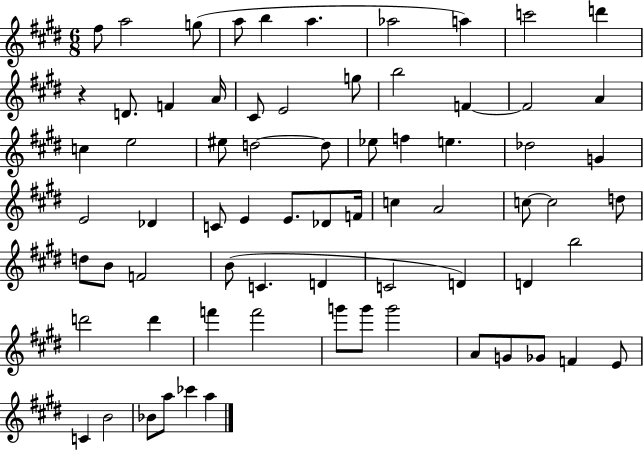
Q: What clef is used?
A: treble